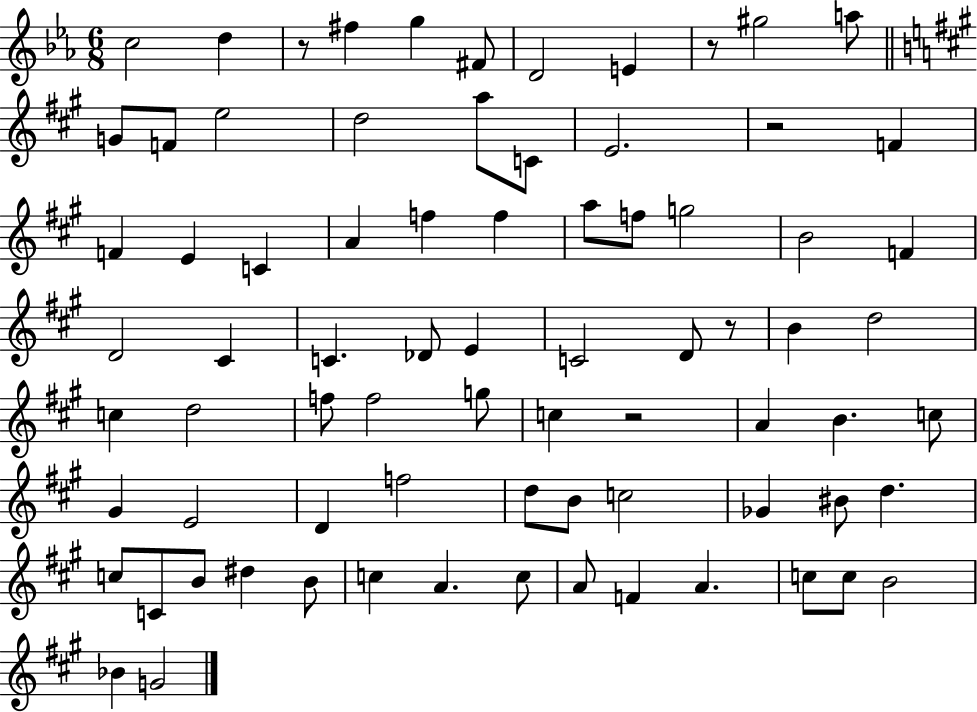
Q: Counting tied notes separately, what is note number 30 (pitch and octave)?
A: C#4